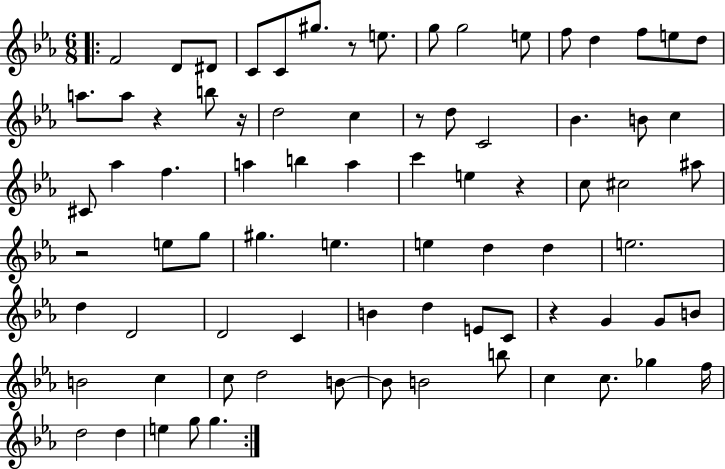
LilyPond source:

{
  \clef treble
  \numericTimeSignature
  \time 6/8
  \key ees \major
  \repeat volta 2 { \bar ".|:" f'2 d'8 dis'8 | c'8 c'8 gis''8. r8 e''8. | g''8 g''2 e''8 | f''8 d''4 f''8 e''8 d''8 | \break a''8. a''8 r4 b''8 r16 | d''2 c''4 | r8 d''8 c'2 | bes'4. b'8 c''4 | \break cis'8 aes''4 f''4. | a''4 b''4 a''4 | c'''4 e''4 r4 | c''8 cis''2 ais''8 | \break r2 e''8 g''8 | gis''4. e''4. | e''4 d''4 d''4 | e''2. | \break d''4 d'2 | d'2 c'4 | b'4 d''4 e'8 c'8 | r4 g'4 g'8 b'8 | \break b'2 c''4 | c''8 d''2 b'8~ | b'8 b'2 b''8 | c''4 c''8. ges''4 f''16 | \break d''2 d''4 | e''4 g''8 g''4. | }
}